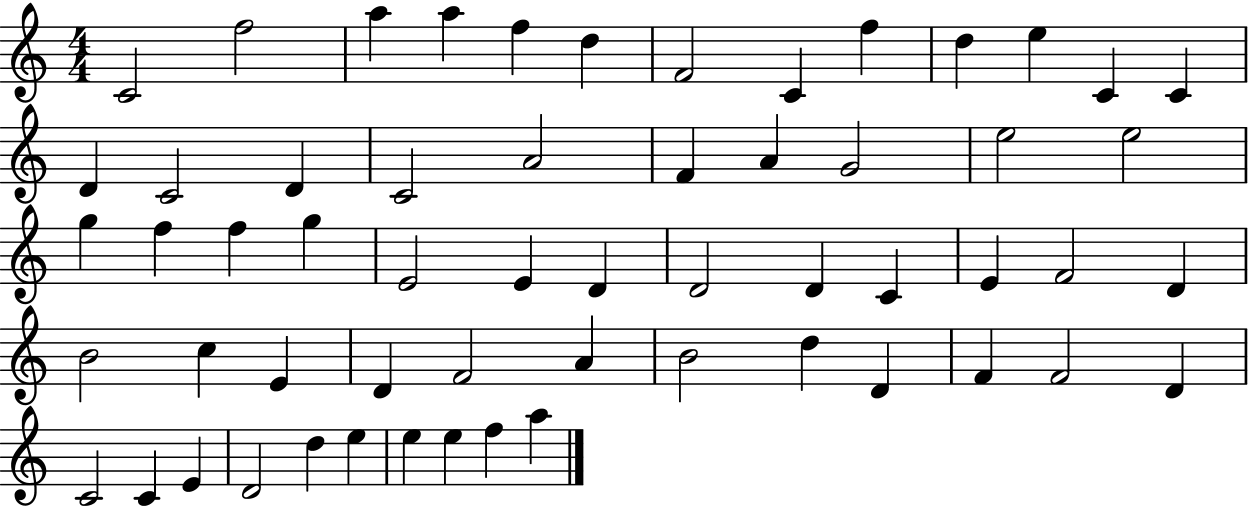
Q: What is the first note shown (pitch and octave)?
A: C4